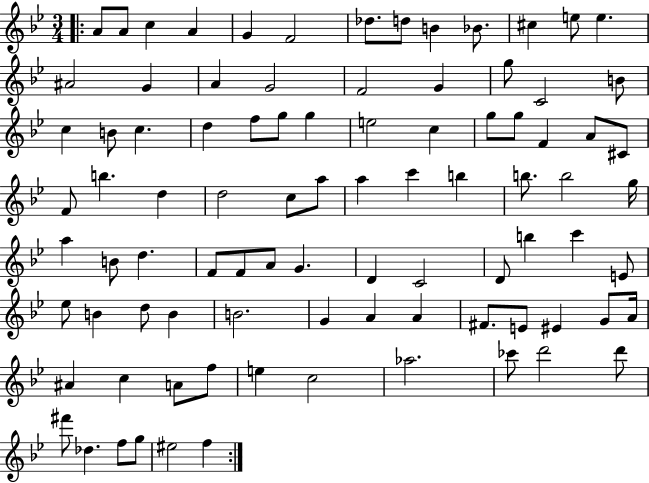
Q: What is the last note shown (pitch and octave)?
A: F5